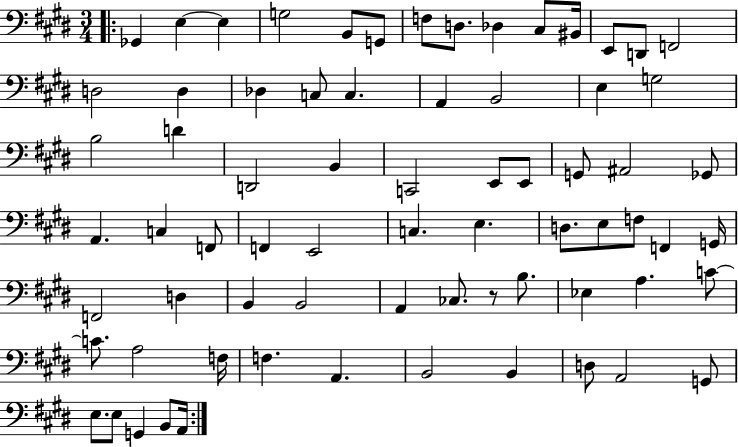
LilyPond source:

{
  \clef bass
  \numericTimeSignature
  \time 3/4
  \key e \major
  \repeat volta 2 { \bar ".|:" ges,4 e4~ e4 | g2 b,8 g,8 | f8 d8. des4 cis8 bis,16 | e,8 d,8 f,2 | \break d2 d4 | des4 c8 c4. | a,4 b,2 | e4 g2 | \break b2 d'4 | d,2 b,4 | c,2 e,8 e,8 | g,8 ais,2 ges,8 | \break a,4. c4 f,8 | f,4 e,2 | c4. e4. | d8. e8 f8 f,4 g,16 | \break f,2 d4 | b,4 b,2 | a,4 ces8. r8 b8. | ees4 a4. c'8~ | \break c'8. a2 f16 | f4. a,4. | b,2 b,4 | d8 a,2 g,8 | \break e8. e8 g,4 b,8 a,16 | }
}